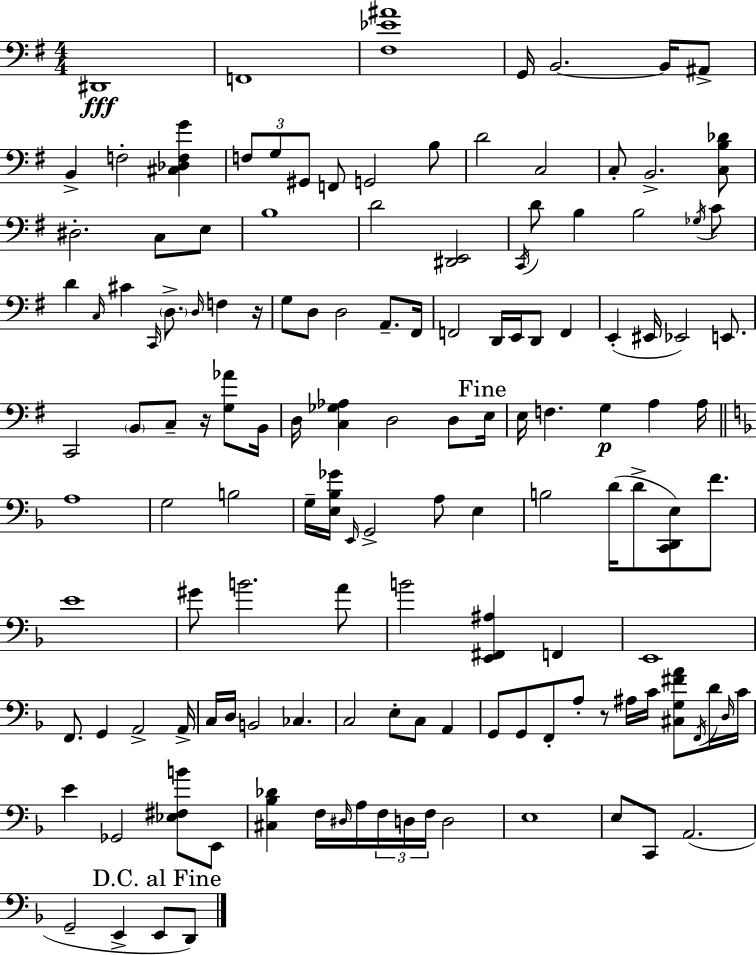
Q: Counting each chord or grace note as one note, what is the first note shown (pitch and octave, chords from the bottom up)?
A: D#2